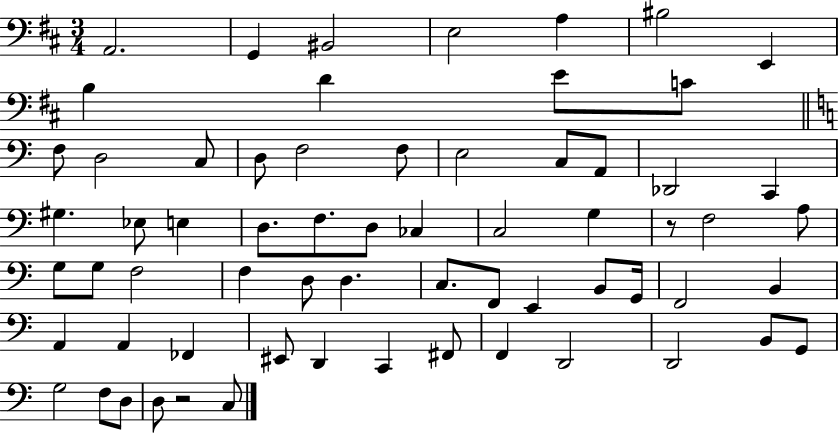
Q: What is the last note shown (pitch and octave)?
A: C3